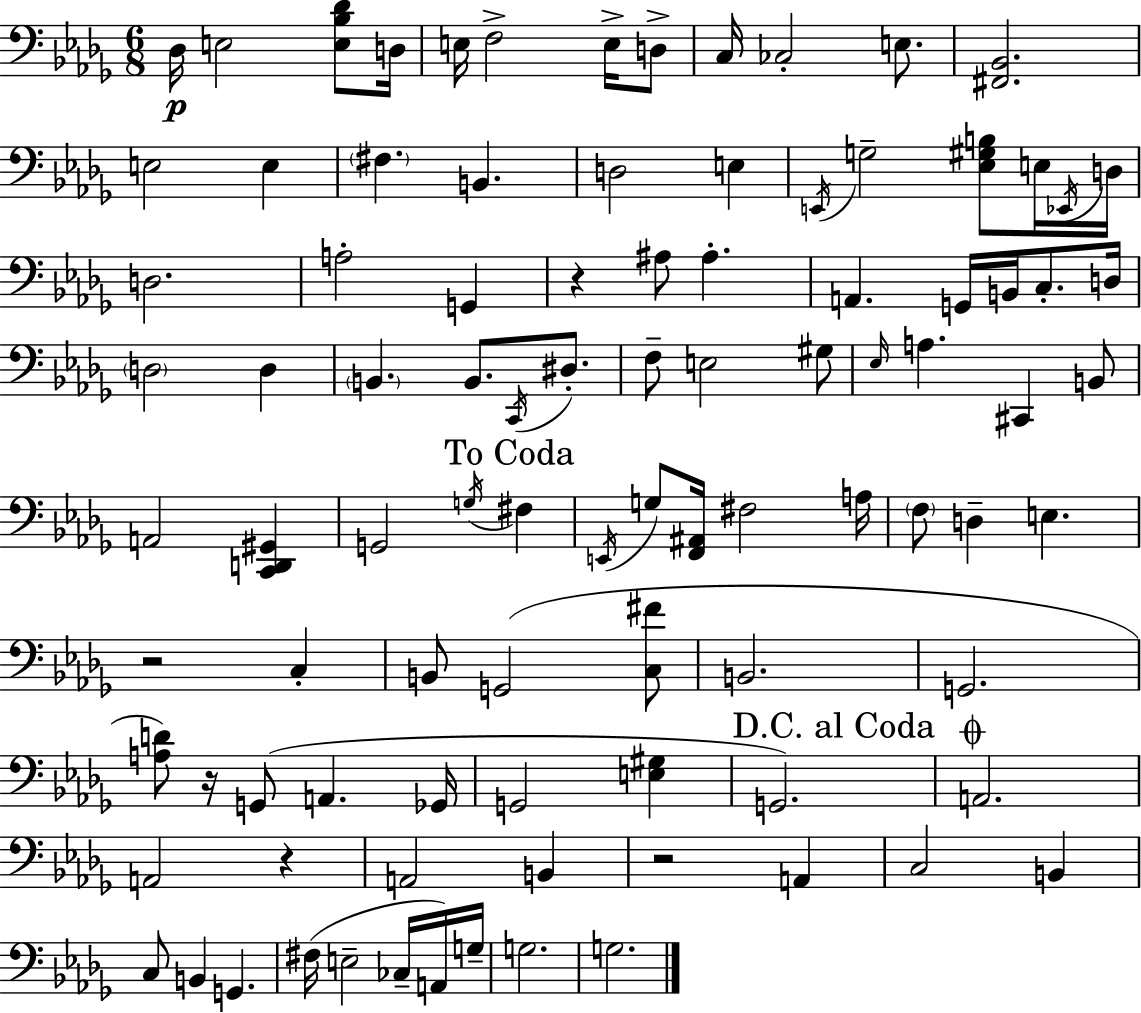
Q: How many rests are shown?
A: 5